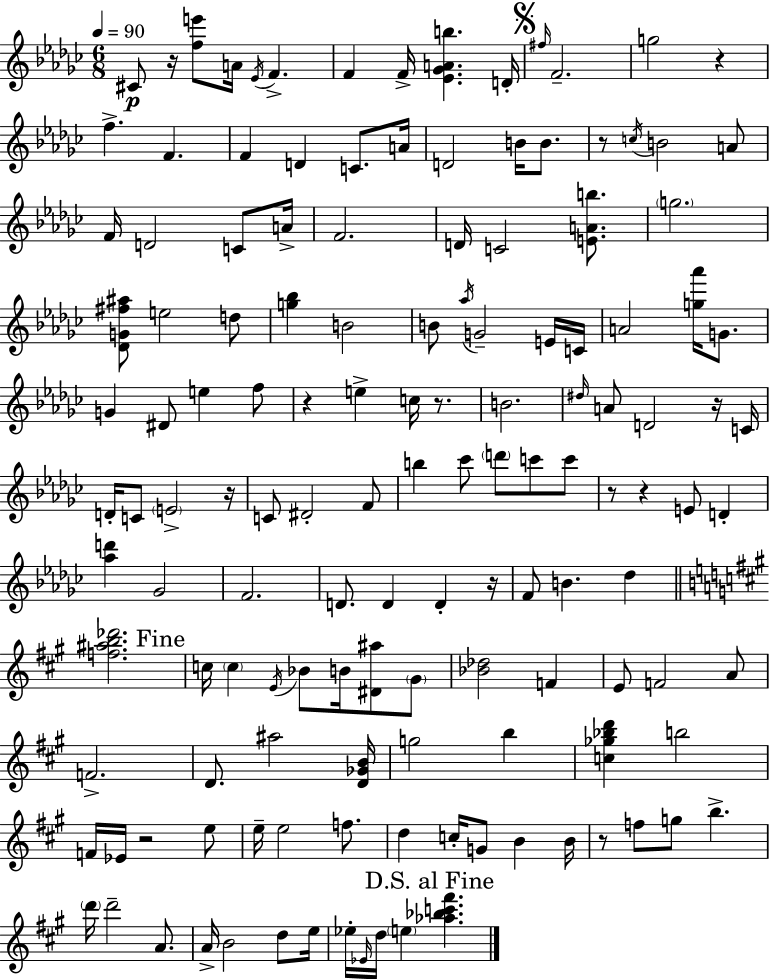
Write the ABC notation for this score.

X:1
T:
M:6/8
L:1/8
Q:1/4=90
K:Ebm
!p!^C z/2 [f=e'] =A/2 {/_E/2} !accent!F3 | F2 !accent!F/2 [EG=A=b]3 .=D/2 !segno!| {^f/2} !tenuto!=F6 | =g4 z2 |
!accent!f3 F3 | F2 =D2 =C3/2 =A/2 | =D4 =B/2 =B3/2 | z {/=c/2} =B4 =A |
F/2 =D4 =C !accent!=A/2 | F6 | =D/2 =C4 [=E=A=b]3/2 | =g6 |
[D=G^f^a] =e4 =d | [=gb]2 =B4 | =B {/a/2} !tenuto!=G4 =E/2 =C/2 | =A4 [=g_a']/2 =G3/2 |
=G2 ^D =e2 f | z2 !accent!=e2 =c/2 z3/2 | =B6 | {^d/2} =A =D4 z/2 =C/2 |
.=D/2 =C !accent!=E4 z/2 | =C .^D4 F | =b2 c' =d' =c' =c' | z z2 =E .=D2 |
[a=d']2 G4 | F6 | =D3/2 =D2 .=D2 z/2 | F =B3 d2 ||
K:A
[=f^ab_d']6 "^Fine"| =c/2 =c2 {/E/2} _B =B/2 [^D^a] G | [_B_d]4 =F2 | E =F4 A |
!accent!=F6 | D3/2 ^a4 [D_GB]/2 | =g4 b2 | [=c_g_bd']2 =b4 |
=F/2 _E/2 z4 =e | !tenuto!e/2 e4 =f3/2 | d2 .=c/2 =G B2 B/2 | z =f =g !accent!b3 |
d'/2 !tenuto!d'4 A3/2 | !accent!A/2 B4 d e/2 | ._e/2 {_E/2} d/2 =e2 [_a_b=c'f']3 "^D.S. al Fine"|]